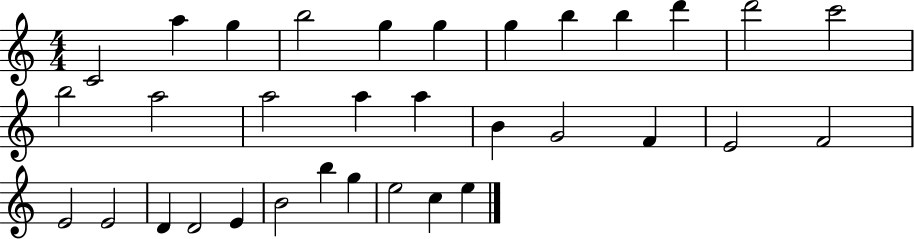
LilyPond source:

{
  \clef treble
  \numericTimeSignature
  \time 4/4
  \key c \major
  c'2 a''4 g''4 | b''2 g''4 g''4 | g''4 b''4 b''4 d'''4 | d'''2 c'''2 | \break b''2 a''2 | a''2 a''4 a''4 | b'4 g'2 f'4 | e'2 f'2 | \break e'2 e'2 | d'4 d'2 e'4 | b'2 b''4 g''4 | e''2 c''4 e''4 | \break \bar "|."
}